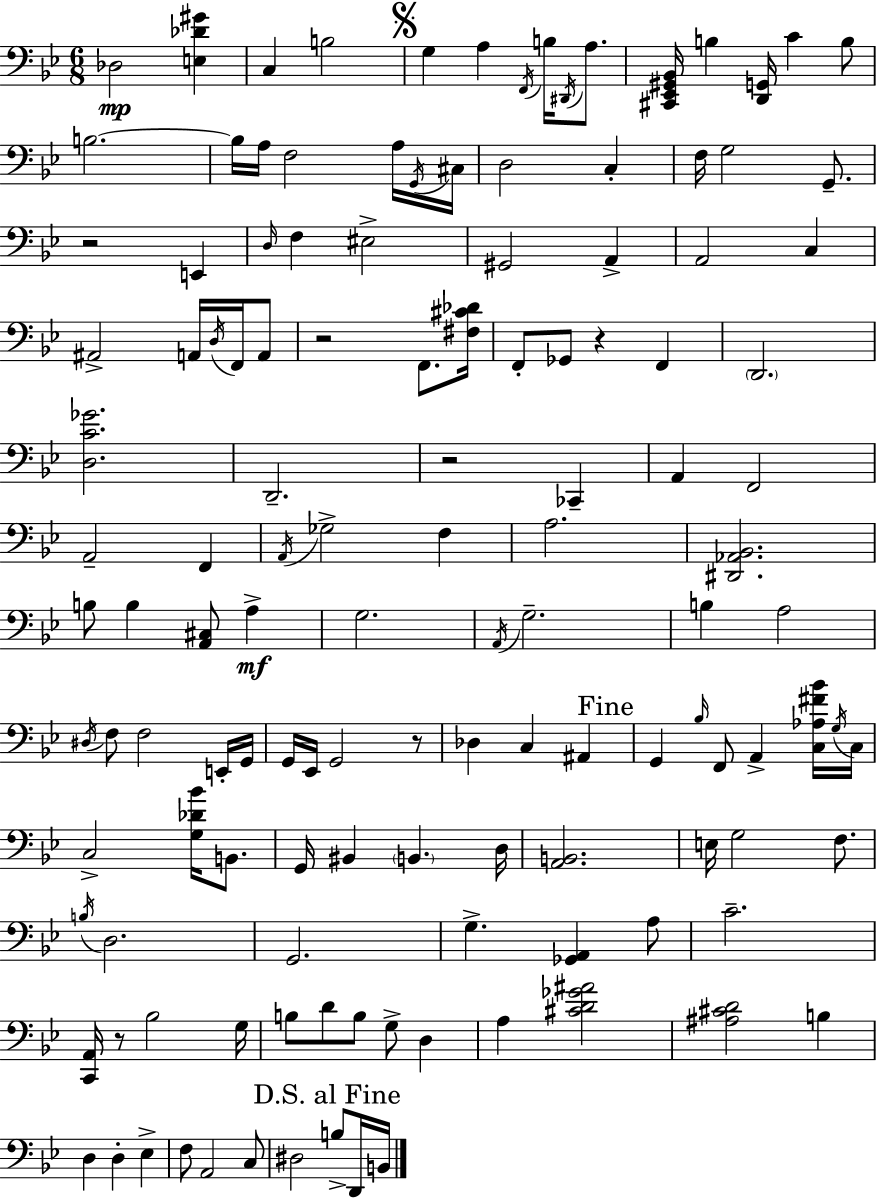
{
  \clef bass
  \numericTimeSignature
  \time 6/8
  \key bes \major
  des2\mp <e des' gis'>4 | c4 b2 | \mark \markup { \musicglyph "scripts.segno" } g4 a4 \acciaccatura { f,16 } b16 \acciaccatura { dis,16 } a8. | <cis, ees, gis, bes,>16 b4 <d, g,>16 c'4 b8 | \break b2.~ | b16 a16 f2 a16 \acciaccatura { g,16 } cis16 | d2 c4-. | f16 g2 g,8.-- | \break r2 e,4 | \grace { d16 } f4 eis2-> | gis,2 a,4-> | a,2 c4 | \break ais,2-> a,16 \acciaccatura { d16 } f,16 a,8 | r2 f,8. <fis cis' des'>16 | f,8-. ges,8 r4 f,4 | \parenthesize d,2. | \break <d c' ges'>2. | d,2.-- | r2 ces,4-- | a,4 f,2 | \break a,2-- f,4 | \acciaccatura { a,16 } ges2-> f4 | a2. | <dis, aes, bes,>2. | \break b8 b4 <a, cis>8 a4->\mf | g2. | \acciaccatura { a,16 } g2.-- | b4 a2 | \break \acciaccatura { dis16 } f8 f2 e,16-. g,16 | g,16 ees,16 g,2 r8 | des4 c4 ais,4 | \once \override Score.RehearsalMark.break-visibility = #begin-of-line-invisible \once \override Score.RehearsalMark.self-alignment-X = #RIGHT \mark "Fine" g,4 \grace { bes16 } f,8 a,4-> <c aes fis' bes'>16 \acciaccatura { g16 } c16 | \break c2-> <g des' bes'>16 b,8. | g,16 bis,4 \parenthesize b,4. d16 | <a, b,>2. | e16 g2 f8. | \break \acciaccatura { b16 } d2. | g,2. | g4.-> <ges, a,>4 a8 | c'2.-- | \break <c, a,>16 r8 bes2 g16 | b8 d'8 b8 g8-> d4 | a4 <cis' d' ges' ais'>2 | <ais cis' d'>2 b4 | \break d4 d4-. ees4-> | f8 a,2 c8 | dis2 b8-> d,16 b,16 | \once \override Score.RehearsalMark.break-visibility = #begin-of-line-invisible \once \override Score.RehearsalMark.self-alignment-X = #RIGHT \mark "D.S. al Fine" \bar "|."
}